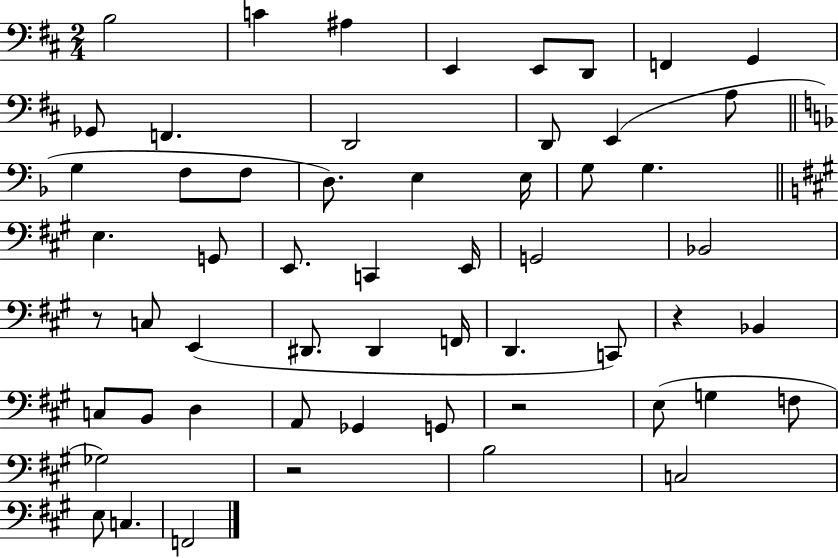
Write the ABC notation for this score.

X:1
T:
M:2/4
L:1/8
K:D clef=bass
B,4 | =C2 ^A,2 | E,,2 E,, D,, | =F,,2 G,,2 |
_G,, =F,,3 | D,,4 | D,, (E,,2 A, ||
K:F clef=bass
G,2 F, F, | D,3/2) E,2 E,/2 | G, G,3 ||
K:A clef=bass
E,3 =G,, | E,,3/2 =C,,2 E,,/2 | =G,,4 | _B,,4 |
z =C, (E,,2 | ^D,,3/2 ^D,,2 =F,,/2 | D,,3 =C,,) | z2 _B,,2 |
=C, B,, D,2 | A,, _G,,2 =G,, | z4 | (E, =G,2 =F, |
_G,4) | z4 | B,4 | =C,4 |
E, =C,3 | =F,,4 |]